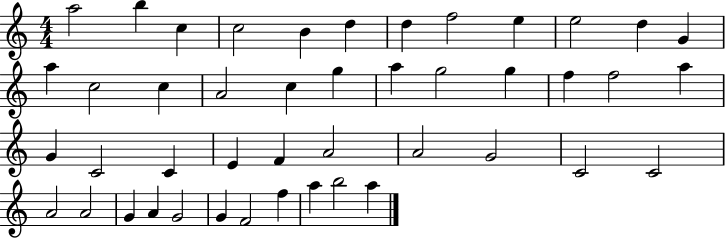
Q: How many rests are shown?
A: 0